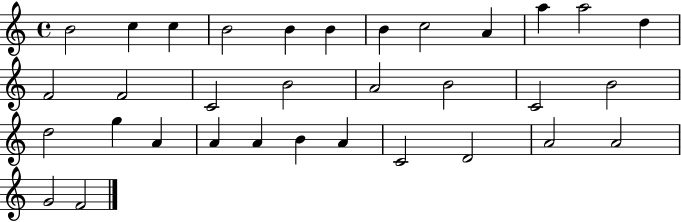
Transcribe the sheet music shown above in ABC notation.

X:1
T:
M:C
L:1/8
K:C
B4 c2 c2 | B4 B2 B2 | B2 c4 A2 | a2 a4 d2 |
F4 F4 | C4 B4 | A4 B4 | C4 B4 |
d4 g2 A2 | A2 A2 B2 A2 | C4 D4 | A4 A4 |
G4 F4 |]